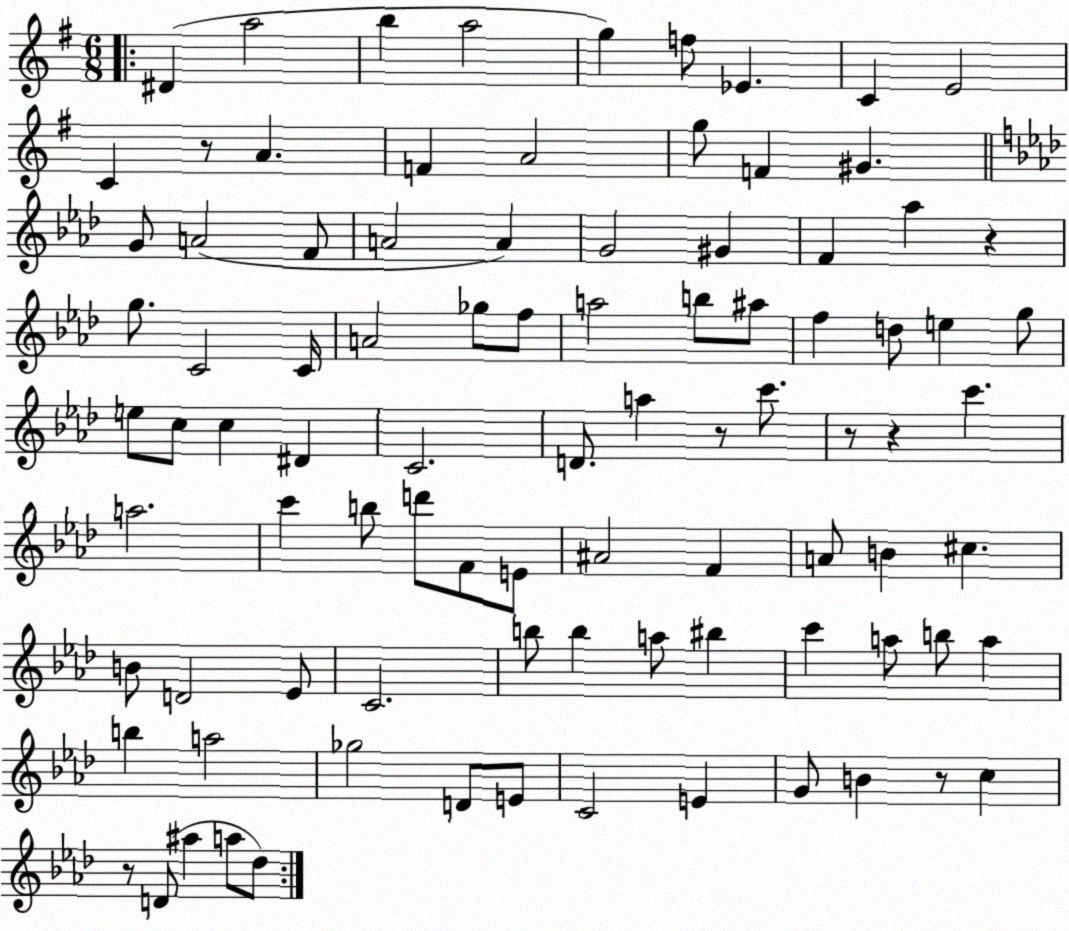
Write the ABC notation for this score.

X:1
T:
M:6/8
L:1/8
K:G
|: (^D2 a4 | b2 a4 | g2) =f _E3 | C2 E4 |
C2 z A3 | =F2 A4 | g =F2 ^G3 ||
K:Ab
G (=A4 F | =A4 =A2) | G4 ^G2 | F2 a2 z2 |
g3/2 C4 C/2 | =A4 _g f | =a4 =b ^a | f2 =d =e2 g |
=e c c2 ^D2 | C6 | =D3/2 =a2 z c'3/2 | z z2 c'3 |
=a6 | c'2 =b =d' F =E | ^A4 F2 | =A =B2 ^c3 |
=B =D4 E | C6 | =b =b2 =a ^b2 | c'2 =a =b =a2 |
=b2 =a4 | _g4 =D =E | C4 =E2 | G =B2 z c2 |
z (=D ^a2 =a _d) :|